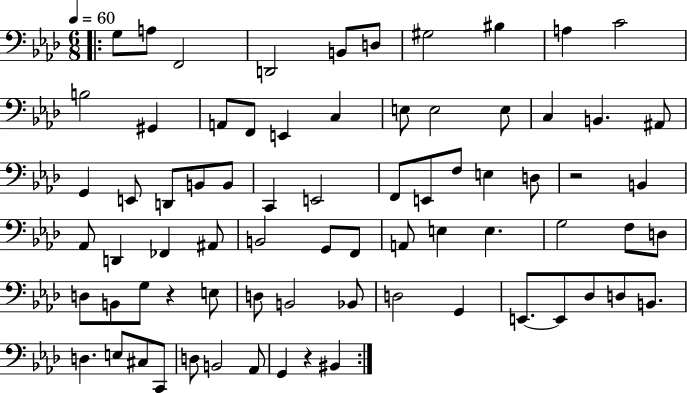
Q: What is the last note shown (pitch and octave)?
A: B#2